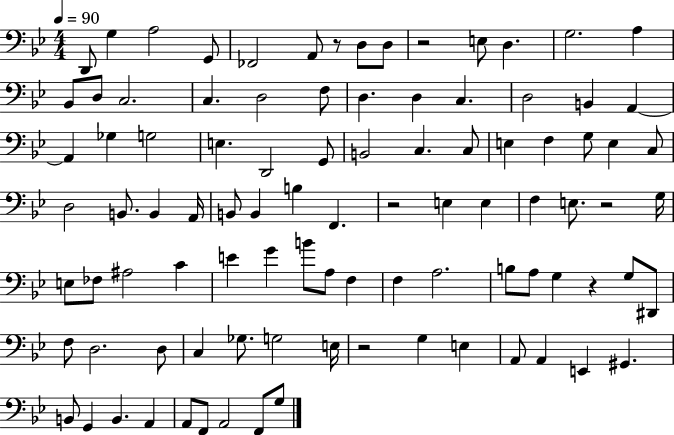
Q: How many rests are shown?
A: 6